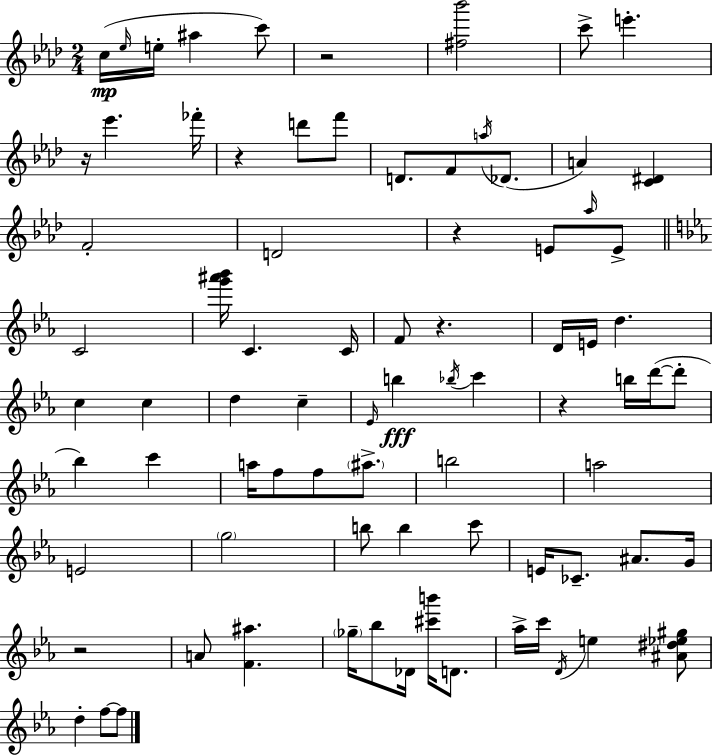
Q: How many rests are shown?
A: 7